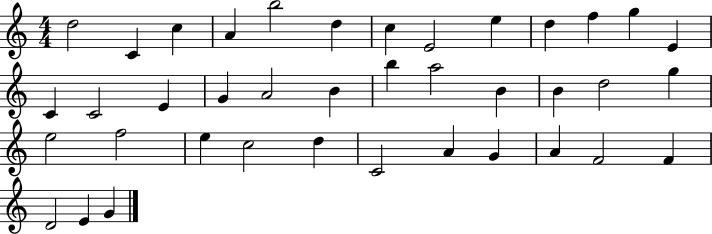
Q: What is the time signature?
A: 4/4